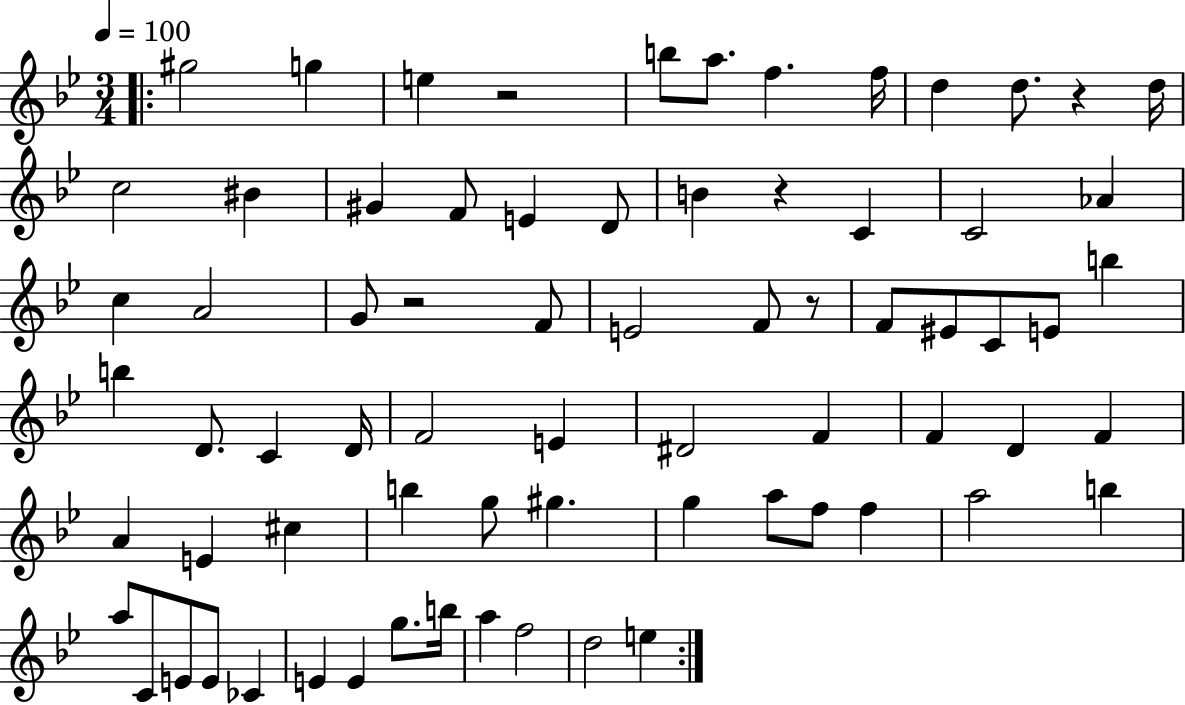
X:1
T:
M:3/4
L:1/8
Q:1/4=100
K:Bb
|: ^g4 =g2 | =e2 z4 | =b a3/2 f3 f/2 | d2 d3/2 z2 d/2 |
c4 ^B2 | ^G2 F =E2 D | =B2 z2 C2 | C4 _A2 |
c2 A4 | G z4 F | =E4 F z | F ^E C =E =b2 |
=b2 D3/2 C2 D/2 | F4 =E2 | ^D4 F2 | F2 D2 F2 |
A2 =E2 ^c2 | =b2 g ^g3 | g2 a f f2 | a4 =b2 |
a C =E =E _C2 | =E2 =E2 g3/2 =b/2 | a2 f4 | d4 =e2 :|